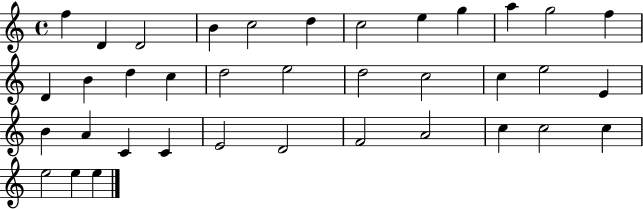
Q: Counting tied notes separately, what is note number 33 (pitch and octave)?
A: C5